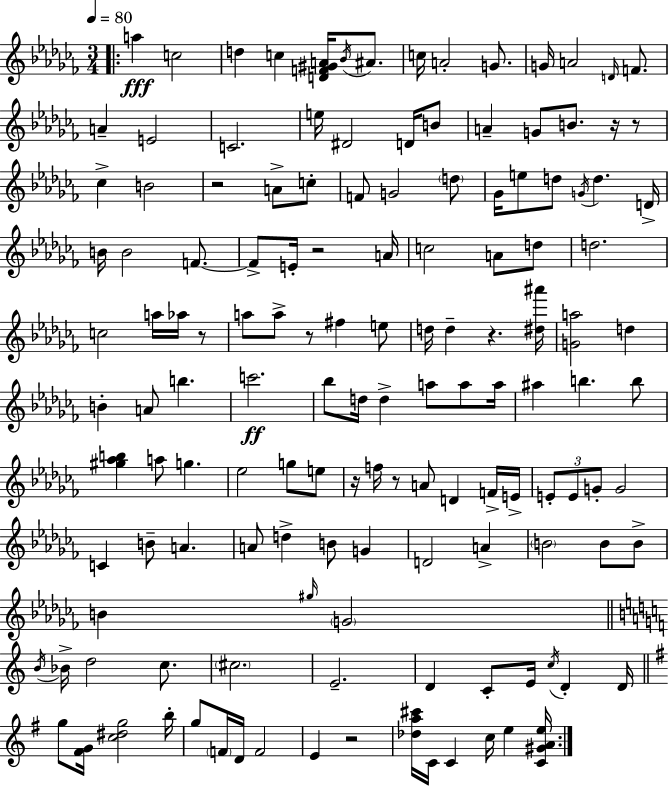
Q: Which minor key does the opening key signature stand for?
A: Ab minor